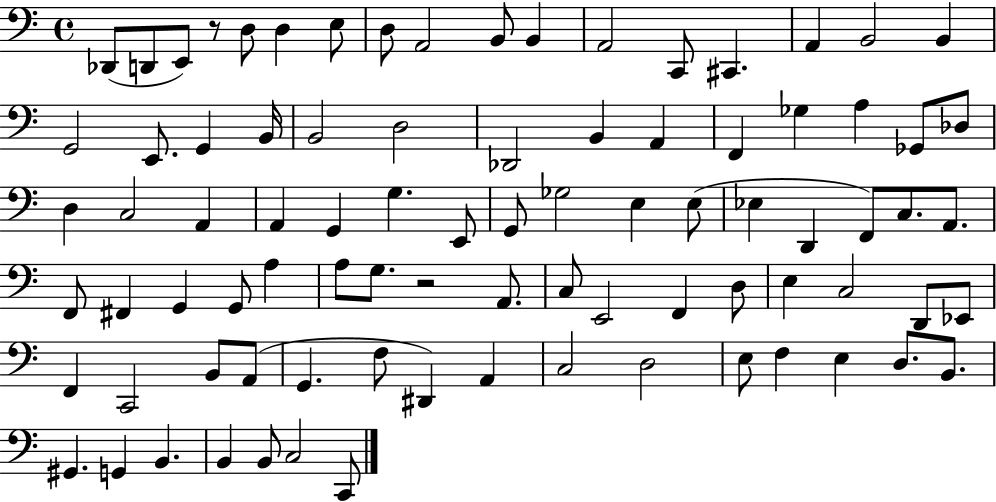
Db2/e D2/e E2/e R/e D3/e D3/q E3/e D3/e A2/h B2/e B2/q A2/h C2/e C#2/q. A2/q B2/h B2/q G2/h E2/e. G2/q B2/s B2/h D3/h Db2/h B2/q A2/q F2/q Gb3/q A3/q Gb2/e Db3/e D3/q C3/h A2/q A2/q G2/q G3/q. E2/e G2/e Gb3/h E3/q E3/e Eb3/q D2/q F2/e C3/e. A2/e. F2/e F#2/q G2/q G2/e A3/q A3/e G3/e. R/h A2/e. C3/e E2/h F2/q D3/e E3/q C3/h D2/e Eb2/e F2/q C2/h B2/e A2/e G2/q. F3/e D#2/q A2/q C3/h D3/h E3/e F3/q E3/q D3/e. B2/e. G#2/q. G2/q B2/q. B2/q B2/e C3/h C2/e